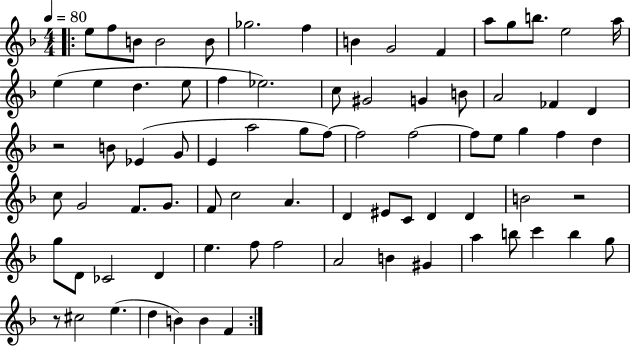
E5/e F5/e B4/e B4/h B4/e Gb5/h. F5/q B4/q G4/h F4/q A5/e G5/e B5/e. E5/h A5/s E5/q E5/q D5/q. E5/e F5/q Eb5/h. C5/e G#4/h G4/q B4/e A4/h Fb4/q D4/q R/h B4/e Eb4/q G4/e E4/q A5/h G5/e F5/e F5/h F5/h F5/e E5/e G5/q F5/q D5/q C5/e G4/h F4/e. G4/e. F4/e C5/h A4/q. D4/q E#4/e C4/e D4/q D4/q B4/h R/h G5/e D4/e Cb4/h D4/q E5/q. F5/e F5/h A4/h B4/q G#4/q A5/q B5/e C6/q B5/q G5/e R/e C#5/h E5/q. D5/q B4/q B4/q F4/q